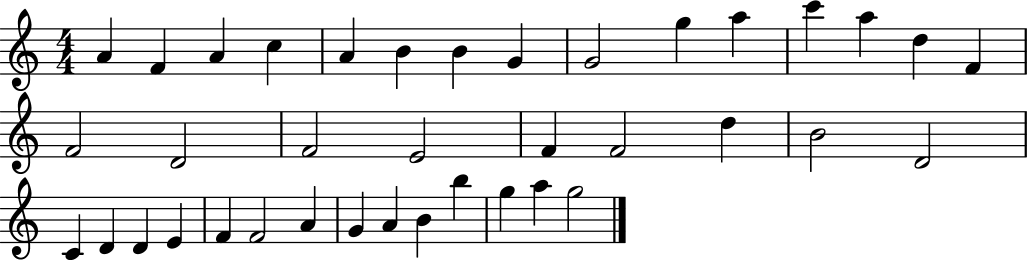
X:1
T:
M:4/4
L:1/8
K:C
A2 F2 A2 c2 | A2 B2 B2 G2 | G4 g2 a2 | c'2 a2 d2 F2 |
F4 D4 | F4 E4 | F2 F4 d2 | B4 D4 |
C2 D2 D2 E2 | F2 F4 A2 | G2 A2 B2 b2 | g2 a2 g4 |]